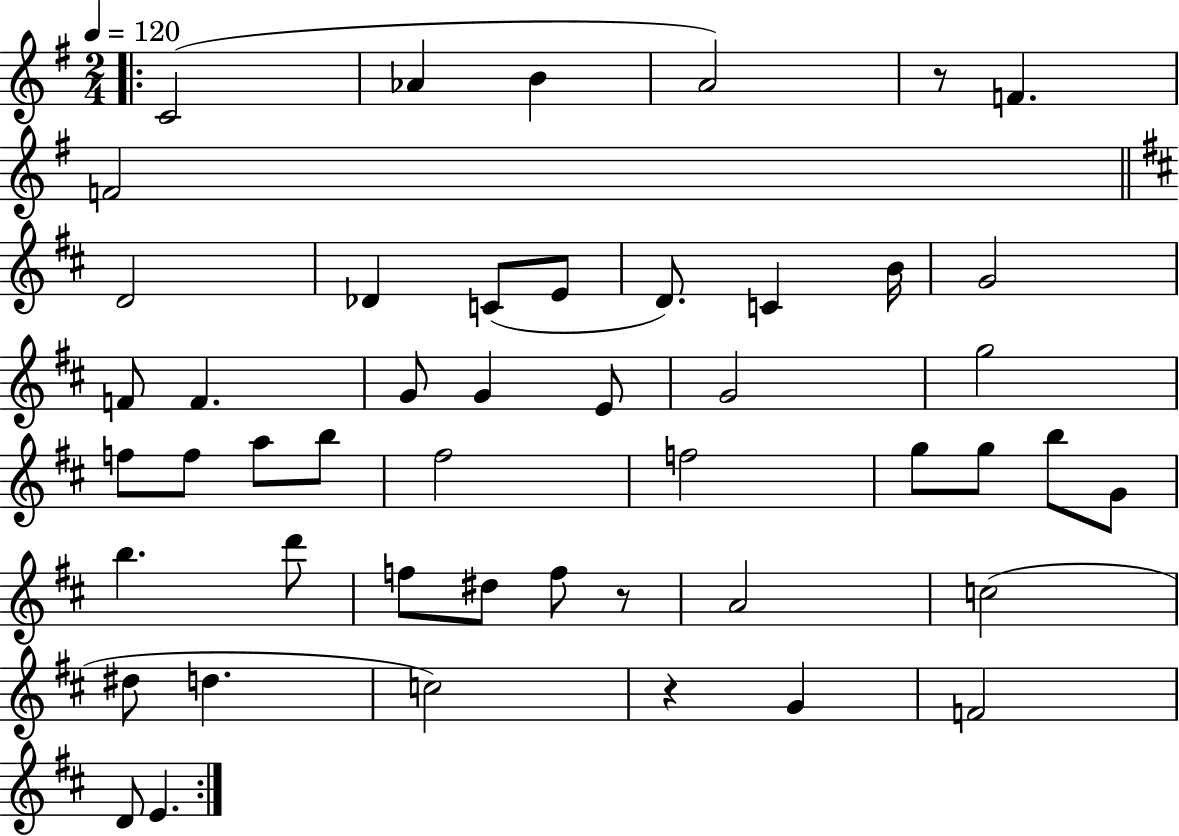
{
  \clef treble
  \numericTimeSignature
  \time 2/4
  \key g \major
  \tempo 4 = 120
  \repeat volta 2 { \bar ".|:" c'2( | aes'4 b'4 | a'2) | r8 f'4. | \break f'2 | \bar "||" \break \key d \major d'2 | des'4 c'8( e'8 | d'8.) c'4 b'16 | g'2 | \break f'8 f'4. | g'8 g'4 e'8 | g'2 | g''2 | \break f''8 f''8 a''8 b''8 | fis''2 | f''2 | g''8 g''8 b''8 g'8 | \break b''4. d'''8 | f''8 dis''8 f''8 r8 | a'2 | c''2( | \break dis''8 d''4. | c''2) | r4 g'4 | f'2 | \break d'8 e'4. | }
}